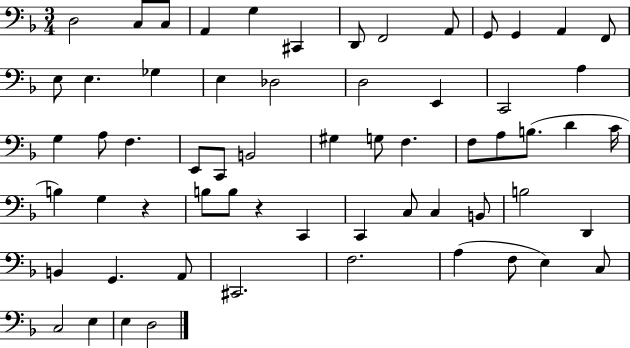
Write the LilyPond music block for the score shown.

{
  \clef bass
  \numericTimeSignature
  \time 3/4
  \key f \major
  d2 c8 c8 | a,4 g4 cis,4 | d,8 f,2 a,8 | g,8 g,4 a,4 f,8 | \break e8 e4. ges4 | e4 des2 | d2 e,4 | c,2 a4 | \break g4 a8 f4. | e,8 c,8 b,2 | gis4 g8 f4. | f8 a8 b8.( d'4 c'16 | \break b4) g4 r4 | b8 b8 r4 c,4 | c,4 c8 c4 b,8 | b2 d,4 | \break b,4 g,4. a,8 | cis,2. | f2. | a4( f8 e4) c8 | \break c2 e4 | e4 d2 | \bar "|."
}